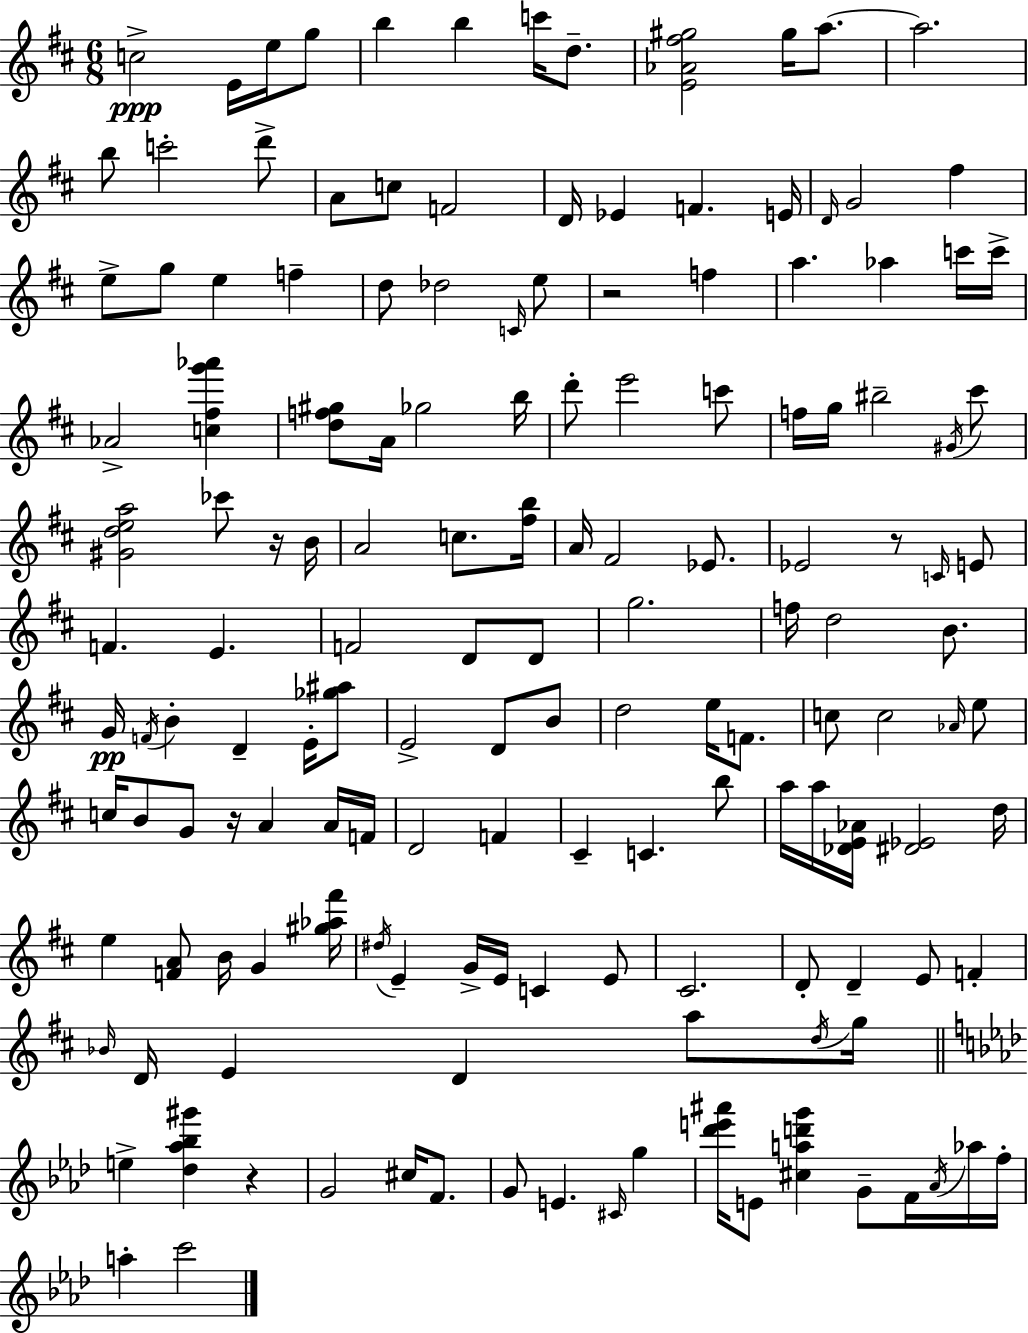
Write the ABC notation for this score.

X:1
T:
M:6/8
L:1/8
K:D
!ppp!!accent!=c4 E/2 e/2 g | b2 b2 =c'/2 !tenuto!d3/2 | [E_Af^g]4 ^g/2 =a3/2- | a6 |
b .=c'4 !accent!d' | A =c =F4 | D/2 _E2 =F3 =E/2 | {D/2} G4 f2 |
!accent!e g e2 !tenuto!=f2 | d _d4 {=C/2} e | z4 =f2 | a3 _a2 =c'/2 !accent!=c'/2 |
!accent!_A4 [=cfg'_a']2 | [d=f^g] A/2 _g4 b/2 | .d' e'4 =c' | =f/2 g/2 !tenuto!^b4 {/^G/2} c' |
[^Gdea]4 _c' z/2 B/2 | A4 =c3/2 [fb]/2 | A/2 F4 _E3/2 | _E4 z {=C/2} =E |
=F3 E3 | =F4 D D | g6 | =f/2 d4 B3/2 |
!pp!G/2 {/=F/2} .B2 !tenuto!D2 .E/2 [_g^a] | !accent!E4 D B | d4 e/2 =F3/2 | =c =c4 {_A/2} e |
=c/2 B G z/2 A2 A/2 =F/2 | D4 =F2 | !tenuto!C2 =C3 b | a/2 a/2 [_DE_A]/2 [^D_E]4 =d/2 |
e2 [=FA] B/2 G2 [^g_a^f']/2 | {/^d/2} !tenuto!E2 !accent!G/2 E/2 =C2 E | C6 | .D !tenuto!D2 E .=F2 |
{_B/2} D/2 E2 D2 a {/d/2} g/2 ||
K:Ab
!accent!=e2 [dab^g']2 z2 | G4 ^c/2 F3/2 | G =E3 {^C/2} g2 | [d'=e'^a']/2 =E [^c=a=d'g']2 !tenuto!G F/2 {/_A/2} _a/2 .f/2 |
.=a2 c'4 |]